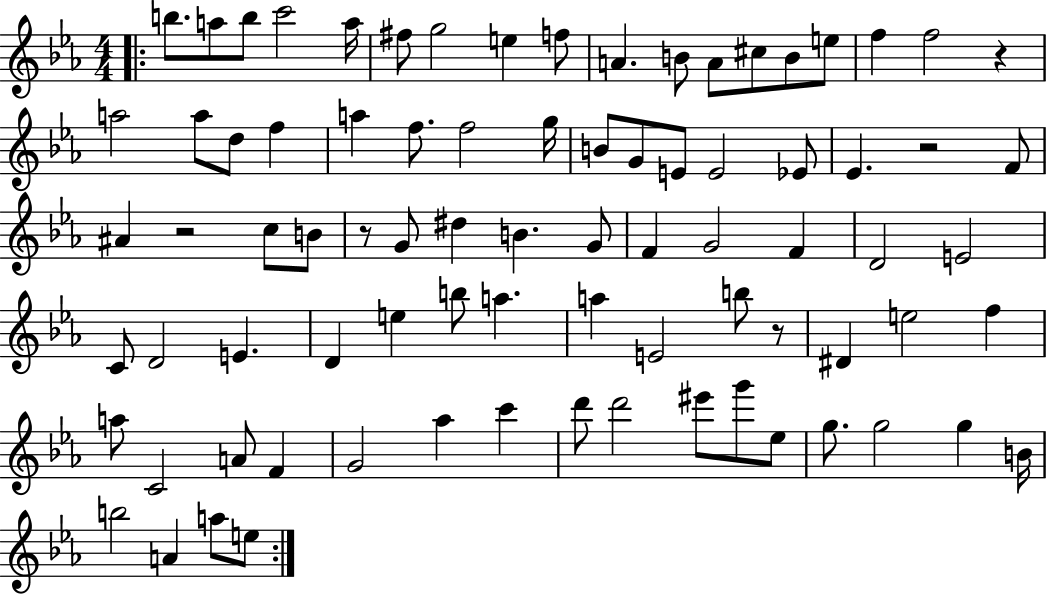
B5/e. A5/e B5/e C6/h A5/s F#5/e G5/h E5/q F5/e A4/q. B4/e A4/e C#5/e B4/e E5/e F5/q F5/h R/q A5/h A5/e D5/e F5/q A5/q F5/e. F5/h G5/s B4/e G4/e E4/e E4/h Eb4/e Eb4/q. R/h F4/e A#4/q R/h C5/e B4/e R/e G4/e D#5/q B4/q. G4/e F4/q G4/h F4/q D4/h E4/h C4/e D4/h E4/q. D4/q E5/q B5/e A5/q. A5/q E4/h B5/e R/e D#4/q E5/h F5/q A5/e C4/h A4/e F4/q G4/h Ab5/q C6/q D6/e D6/h E#6/e G6/e Eb5/e G5/e. G5/h G5/q B4/s B5/h A4/q A5/e E5/e